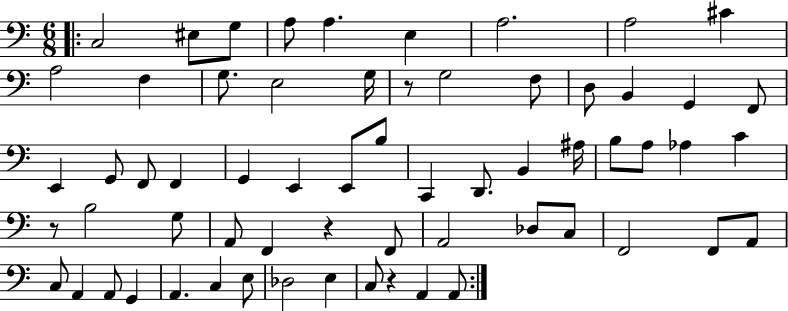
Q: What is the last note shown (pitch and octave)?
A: A2